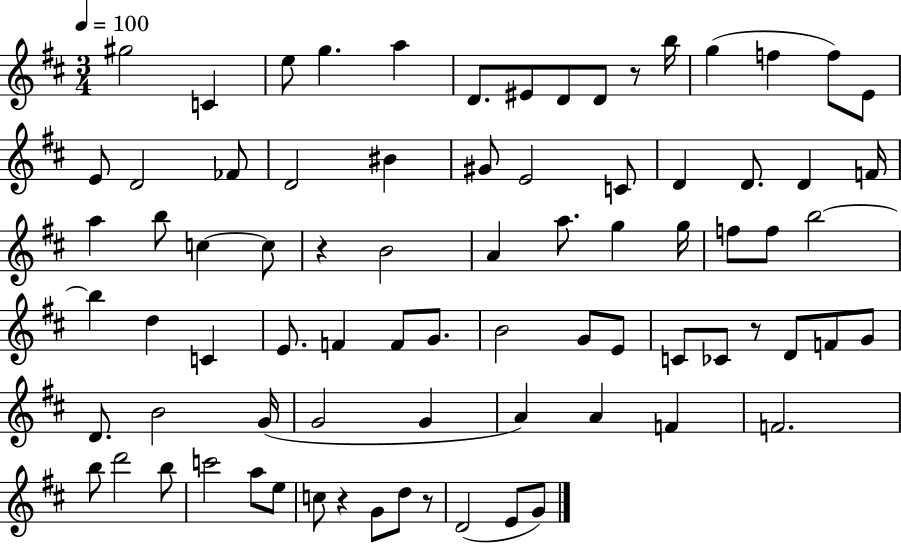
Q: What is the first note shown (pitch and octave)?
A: G#5